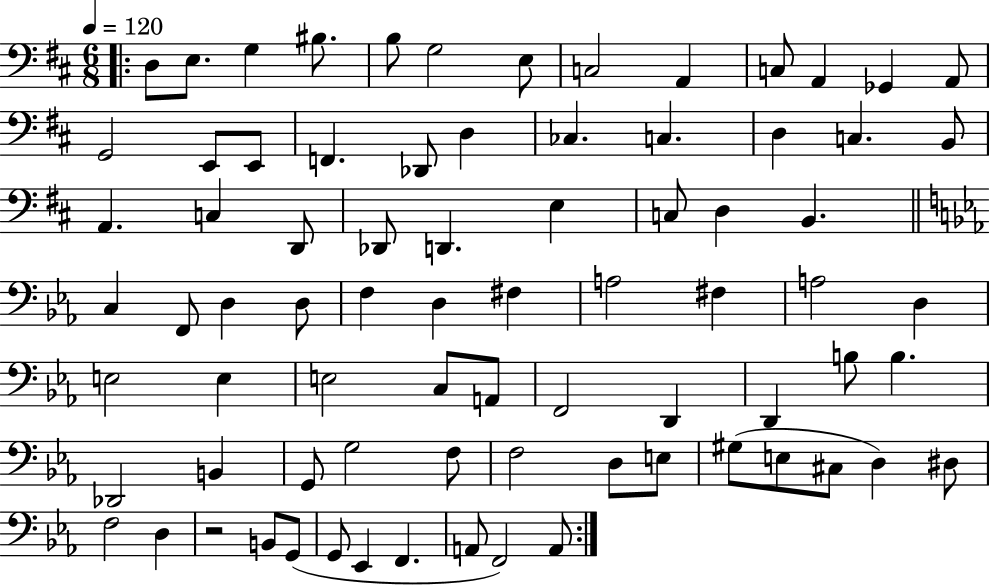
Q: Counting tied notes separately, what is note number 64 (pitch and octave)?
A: E3